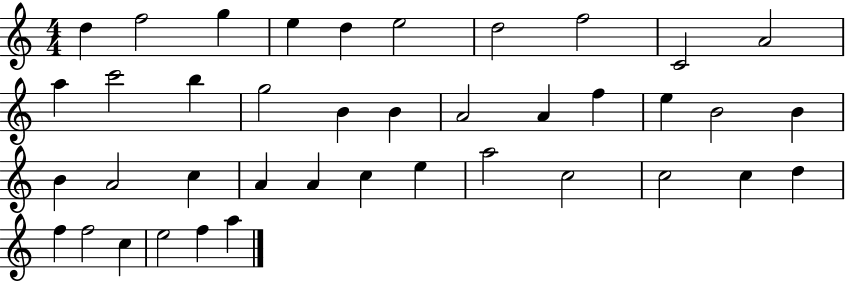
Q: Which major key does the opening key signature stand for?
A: C major